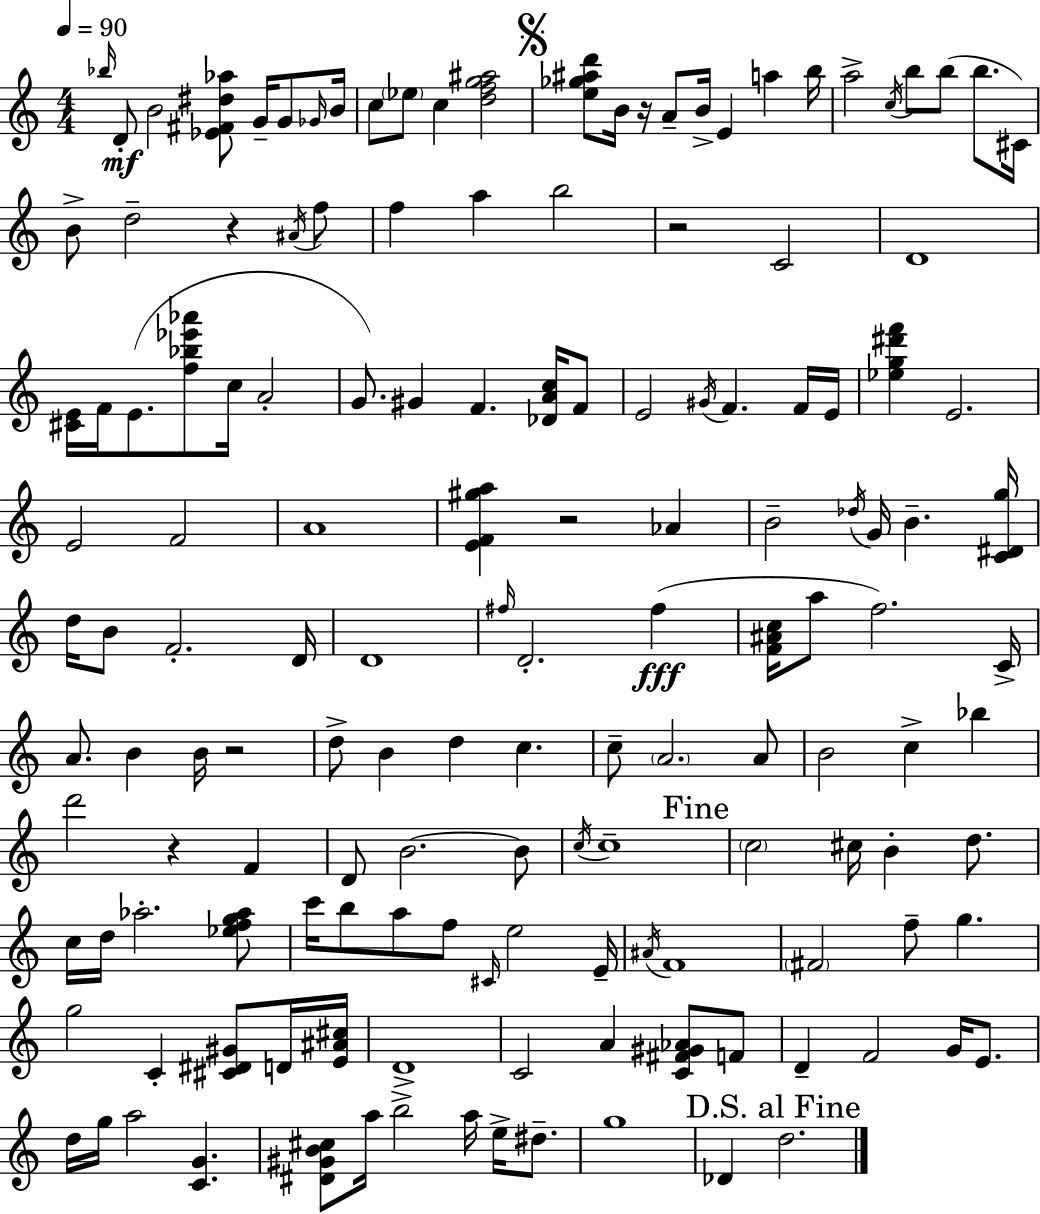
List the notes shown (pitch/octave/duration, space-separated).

{Bb5/s} D4/e B4/h [Eb4,F#4,D#5,Ab5]/e G4/s G4/e {Gb4/s} B4/s C5/e Eb5/e C5/q [D5,F5,G5,A#5]/h [E5,Gb5,A#5,D6]/e B4/s R/s A4/e B4/s E4/q A5/q B5/s A5/h {C5/s} B5/e B5/e B5/e. C#4/s B4/e D5/h R/q {A#4/s} F5/e F5/q A5/q B5/h R/h C4/h D4/w [C#4,E4]/s F4/s E4/e. [F5,Bb5,Eb6,Ab6]/e C5/s A4/h G4/e. G#4/q F4/q. [Db4,A4,C5]/s F4/e E4/h {G#4/s} F4/q. F4/s E4/s [Eb5,G5,D#6,F6]/q E4/h. E4/h F4/h A4/w [E4,F4,G#5,A5]/q R/h Ab4/q B4/h {Db5/s} G4/s B4/q. [C4,D#4,G5]/s D5/s B4/e F4/h. D4/s D4/w {F#5/s} D4/h. F#5/q [F4,A#4,C5]/s A5/e F5/h. C4/s A4/e. B4/q B4/s R/h D5/e B4/q D5/q C5/q. C5/e A4/h. A4/e B4/h C5/q Bb5/q D6/h R/q F4/q D4/e B4/h. B4/e {C5/s} C5/w C5/h C#5/s B4/q D5/e. C5/s D5/s Ab5/h. [Eb5,F5,G5,Ab5]/e C6/s B5/e A5/e F5/e {C#4/s} E5/h E4/s {A#4/s} F4/w F#4/h F5/e G5/q. G5/h C4/q [C#4,D#4,G#4]/e D4/s [E4,A#4,C#5]/s D4/w C4/h A4/q [C4,F#4,G#4,Ab4]/e F4/e D4/q F4/h G4/s E4/e. D5/s G5/s A5/h [C4,G4]/q. [D#4,G#4,B4,C#5]/e A5/s B5/h A5/s E5/s D#5/e. G5/w Db4/q D5/h.